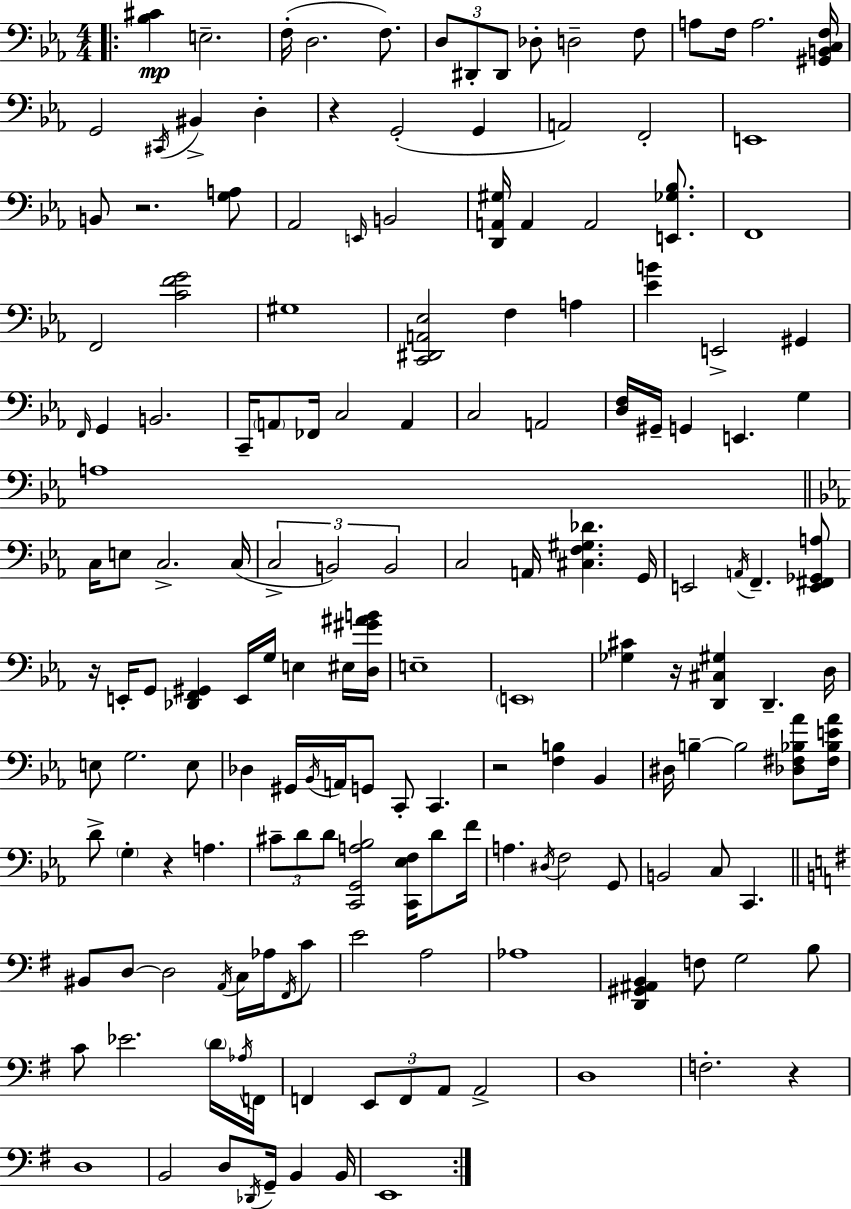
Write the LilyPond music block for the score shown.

{
  \clef bass
  \numericTimeSignature
  \time 4/4
  \key ees \major
  \repeat volta 2 { \bar ".|:" <bes cis'>4\mp e2.-- | f16-.( d2. f8.) | \tuplet 3/2 { d8 dis,8-. dis,8 } des8-. d2-- f8 | a8 f16 a2. <gis, b, c f>16 | \break g,2 \acciaccatura { cis,16 } bis,4-> d4-. | r4 g,2-.( g,4 | a,2) f,2-. | e,1 | \break b,8 r2. <g a>8 | aes,2 \grace { e,16 } b,2 | <d, a, gis>16 a,4 a,2 <e, ges bes>8. | f,1 | \break f,2 <c' f' g'>2 | gis1 | <c, dis, a, ees>2 f4 a4 | <ees' b'>4 e,2-> gis,4 | \break \grace { f,16 } g,4 b,2. | c,16-- \parenthesize a,8 fes,16 c2 a,4 | c2 a,2 | <d f>16 gis,16-- g,4 e,4. g4 | \break a1 | \bar "||" \break \key ees \major c16 e8 c2.-> c16( | \tuplet 3/2 { c2-> b,2) b,2 } | c2 a,16 <cis f gis des'>4. g,16 | e,2 \acciaccatura { a,16 } f,4.-- <e, fis, ges, a>8 | \break r16 e,16-. g,8 <des, f, gis,>4 e,16 g16 e4 eis16 <d gis' ais' b'>16 | e1-- | \parenthesize e,1 | <ges cis'>4 r16 <d, cis gis>4 d,4.-- d16 | \break e8 g2. e8 | des4 gis,16 \acciaccatura { bes,16 } a,16 g,8 c,8-. c,4. | r2 <f b>4 bes,4 | dis16 b4--~ b2 <des fis bes aes'>8 <fis bes e' aes'>16 | \break d'8-> \parenthesize g4-. r4 a4. | \tuplet 3/2 { cis'8-- d'8 d'8 } <c, g, a bes>2 <c, ees f>16 d'8 f'16 | a4. \acciaccatura { dis16 } f2 g,8 | b,2 c8 c,4. | \break \bar "||" \break \key e \minor bis,8 d8~ d2 \acciaccatura { a,16 } c16 aes16 \acciaccatura { fis,16 } c'8 | e'2 a2 | aes1 | <d, gis, ais, b,>4 f8 g2 b8 | \break c'8 ees'2. \parenthesize d'16 \acciaccatura { aes16 } f,16 | f,4 \tuplet 3/2 { e,8 f,8 a,8 } a,2-> | d1 | f2.-. r4 | \break d1 | b,2 d8 \acciaccatura { des,16 } g,16-- b,4 b,16 | e,1 | }
}